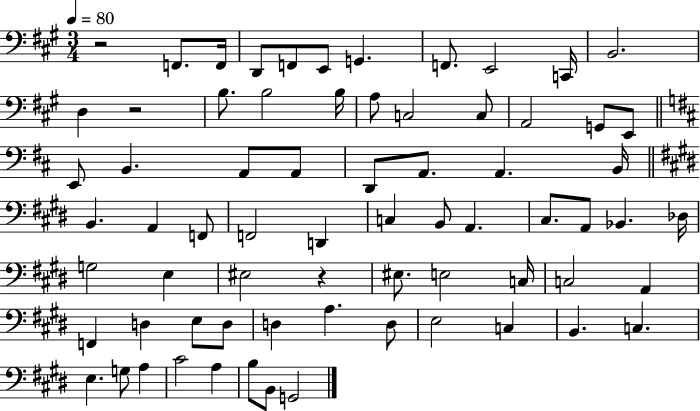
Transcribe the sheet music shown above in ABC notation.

X:1
T:
M:3/4
L:1/8
Q:1/4=80
K:A clef=bass
z4 =F,,3/2 =F,,/2 | D,, =F,, E,, =G,,3 | =F,,3/2 E,,4 =C,,/2 | B,,6 |
D,2 z4 | B,3/2 B,4 B,/2 | A, =C,4 =C, | A,,4 =G,, E,, ||
K:D clef=bass
E,, B,,3 A,, A,, | D,, A,,3/2 A,,3 B,,/2 ||
K:E clef=bass
B,,3 A,,2 =F,, | =F,,4 =D,,2 | =C,2 B,, A,,3 | C,3/2 A,, _B,,3 _D,/2 |
=G,4 E,2 | ^E,4 z2 | ^E,3/2 =E,4 =C,/2 | =C,4 A,,2 |
=F,,2 =D,2 E, =D, | =D,2 A,3 =D, | E,4 =C,2 | B,,3 =C,3 |
E,3 =G, A,2 | C4 A,2 | B, B,, =G,,4 |]